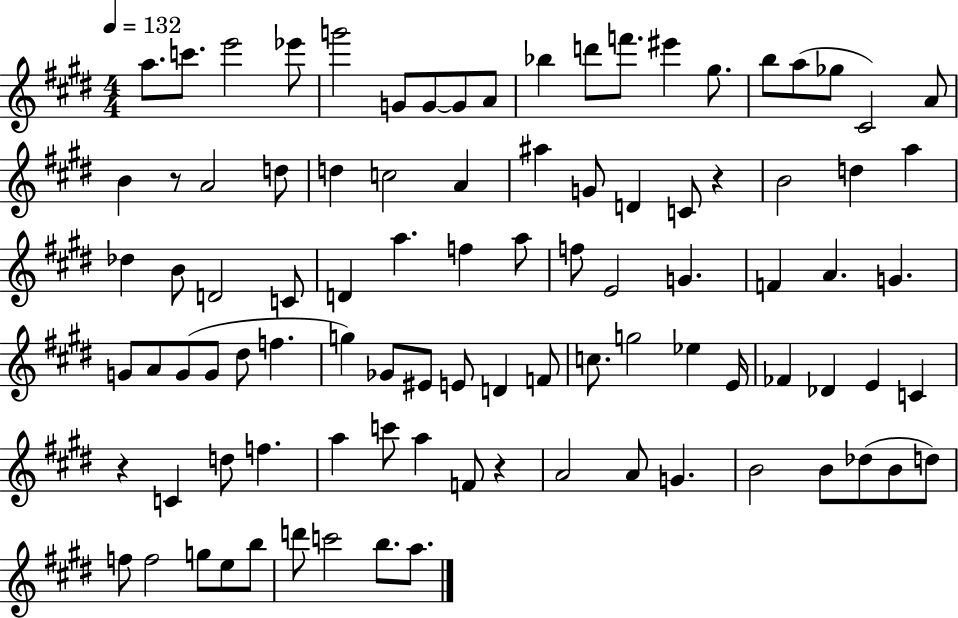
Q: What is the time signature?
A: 4/4